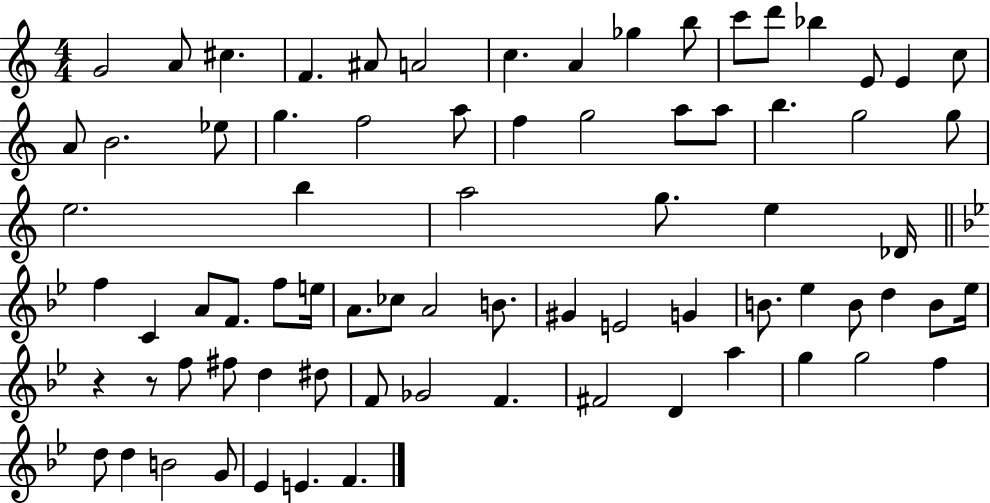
{
  \clef treble
  \numericTimeSignature
  \time 4/4
  \key c \major
  g'2 a'8 cis''4. | f'4. ais'8 a'2 | c''4. a'4 ges''4 b''8 | c'''8 d'''8 bes''4 e'8 e'4 c''8 | \break a'8 b'2. ees''8 | g''4. f''2 a''8 | f''4 g''2 a''8 a''8 | b''4. g''2 g''8 | \break e''2. b''4 | a''2 g''8. e''4 des'16 | \bar "||" \break \key g \minor f''4 c'4 a'8 f'8. f''8 e''16 | a'8. ces''8 a'2 b'8. | gis'4 e'2 g'4 | b'8. ees''4 b'8 d''4 b'8 ees''16 | \break r4 r8 f''8 fis''8 d''4 dis''8 | f'8 ges'2 f'4. | fis'2 d'4 a''4 | g''4 g''2 f''4 | \break d''8 d''4 b'2 g'8 | ees'4 e'4. f'4. | \bar "|."
}